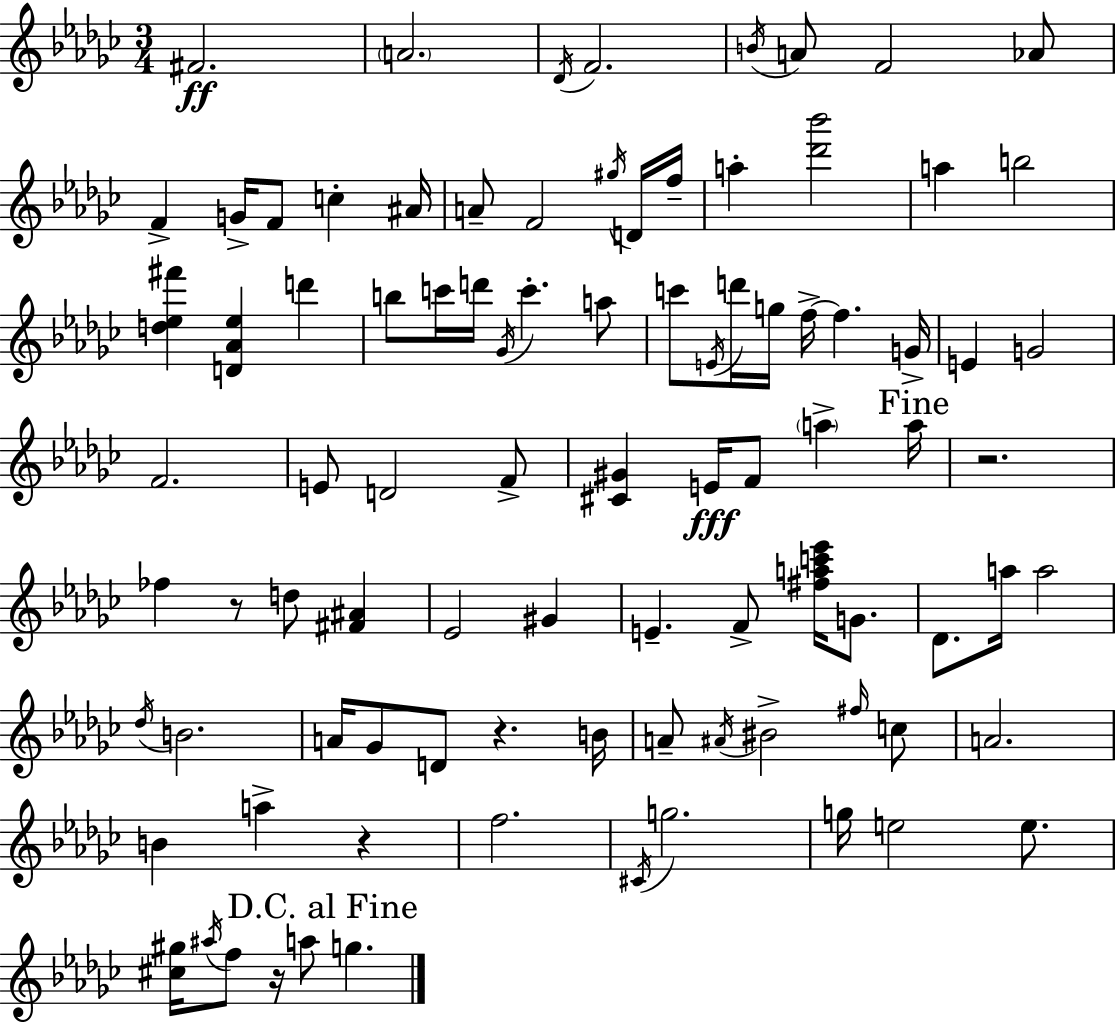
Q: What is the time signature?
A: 3/4